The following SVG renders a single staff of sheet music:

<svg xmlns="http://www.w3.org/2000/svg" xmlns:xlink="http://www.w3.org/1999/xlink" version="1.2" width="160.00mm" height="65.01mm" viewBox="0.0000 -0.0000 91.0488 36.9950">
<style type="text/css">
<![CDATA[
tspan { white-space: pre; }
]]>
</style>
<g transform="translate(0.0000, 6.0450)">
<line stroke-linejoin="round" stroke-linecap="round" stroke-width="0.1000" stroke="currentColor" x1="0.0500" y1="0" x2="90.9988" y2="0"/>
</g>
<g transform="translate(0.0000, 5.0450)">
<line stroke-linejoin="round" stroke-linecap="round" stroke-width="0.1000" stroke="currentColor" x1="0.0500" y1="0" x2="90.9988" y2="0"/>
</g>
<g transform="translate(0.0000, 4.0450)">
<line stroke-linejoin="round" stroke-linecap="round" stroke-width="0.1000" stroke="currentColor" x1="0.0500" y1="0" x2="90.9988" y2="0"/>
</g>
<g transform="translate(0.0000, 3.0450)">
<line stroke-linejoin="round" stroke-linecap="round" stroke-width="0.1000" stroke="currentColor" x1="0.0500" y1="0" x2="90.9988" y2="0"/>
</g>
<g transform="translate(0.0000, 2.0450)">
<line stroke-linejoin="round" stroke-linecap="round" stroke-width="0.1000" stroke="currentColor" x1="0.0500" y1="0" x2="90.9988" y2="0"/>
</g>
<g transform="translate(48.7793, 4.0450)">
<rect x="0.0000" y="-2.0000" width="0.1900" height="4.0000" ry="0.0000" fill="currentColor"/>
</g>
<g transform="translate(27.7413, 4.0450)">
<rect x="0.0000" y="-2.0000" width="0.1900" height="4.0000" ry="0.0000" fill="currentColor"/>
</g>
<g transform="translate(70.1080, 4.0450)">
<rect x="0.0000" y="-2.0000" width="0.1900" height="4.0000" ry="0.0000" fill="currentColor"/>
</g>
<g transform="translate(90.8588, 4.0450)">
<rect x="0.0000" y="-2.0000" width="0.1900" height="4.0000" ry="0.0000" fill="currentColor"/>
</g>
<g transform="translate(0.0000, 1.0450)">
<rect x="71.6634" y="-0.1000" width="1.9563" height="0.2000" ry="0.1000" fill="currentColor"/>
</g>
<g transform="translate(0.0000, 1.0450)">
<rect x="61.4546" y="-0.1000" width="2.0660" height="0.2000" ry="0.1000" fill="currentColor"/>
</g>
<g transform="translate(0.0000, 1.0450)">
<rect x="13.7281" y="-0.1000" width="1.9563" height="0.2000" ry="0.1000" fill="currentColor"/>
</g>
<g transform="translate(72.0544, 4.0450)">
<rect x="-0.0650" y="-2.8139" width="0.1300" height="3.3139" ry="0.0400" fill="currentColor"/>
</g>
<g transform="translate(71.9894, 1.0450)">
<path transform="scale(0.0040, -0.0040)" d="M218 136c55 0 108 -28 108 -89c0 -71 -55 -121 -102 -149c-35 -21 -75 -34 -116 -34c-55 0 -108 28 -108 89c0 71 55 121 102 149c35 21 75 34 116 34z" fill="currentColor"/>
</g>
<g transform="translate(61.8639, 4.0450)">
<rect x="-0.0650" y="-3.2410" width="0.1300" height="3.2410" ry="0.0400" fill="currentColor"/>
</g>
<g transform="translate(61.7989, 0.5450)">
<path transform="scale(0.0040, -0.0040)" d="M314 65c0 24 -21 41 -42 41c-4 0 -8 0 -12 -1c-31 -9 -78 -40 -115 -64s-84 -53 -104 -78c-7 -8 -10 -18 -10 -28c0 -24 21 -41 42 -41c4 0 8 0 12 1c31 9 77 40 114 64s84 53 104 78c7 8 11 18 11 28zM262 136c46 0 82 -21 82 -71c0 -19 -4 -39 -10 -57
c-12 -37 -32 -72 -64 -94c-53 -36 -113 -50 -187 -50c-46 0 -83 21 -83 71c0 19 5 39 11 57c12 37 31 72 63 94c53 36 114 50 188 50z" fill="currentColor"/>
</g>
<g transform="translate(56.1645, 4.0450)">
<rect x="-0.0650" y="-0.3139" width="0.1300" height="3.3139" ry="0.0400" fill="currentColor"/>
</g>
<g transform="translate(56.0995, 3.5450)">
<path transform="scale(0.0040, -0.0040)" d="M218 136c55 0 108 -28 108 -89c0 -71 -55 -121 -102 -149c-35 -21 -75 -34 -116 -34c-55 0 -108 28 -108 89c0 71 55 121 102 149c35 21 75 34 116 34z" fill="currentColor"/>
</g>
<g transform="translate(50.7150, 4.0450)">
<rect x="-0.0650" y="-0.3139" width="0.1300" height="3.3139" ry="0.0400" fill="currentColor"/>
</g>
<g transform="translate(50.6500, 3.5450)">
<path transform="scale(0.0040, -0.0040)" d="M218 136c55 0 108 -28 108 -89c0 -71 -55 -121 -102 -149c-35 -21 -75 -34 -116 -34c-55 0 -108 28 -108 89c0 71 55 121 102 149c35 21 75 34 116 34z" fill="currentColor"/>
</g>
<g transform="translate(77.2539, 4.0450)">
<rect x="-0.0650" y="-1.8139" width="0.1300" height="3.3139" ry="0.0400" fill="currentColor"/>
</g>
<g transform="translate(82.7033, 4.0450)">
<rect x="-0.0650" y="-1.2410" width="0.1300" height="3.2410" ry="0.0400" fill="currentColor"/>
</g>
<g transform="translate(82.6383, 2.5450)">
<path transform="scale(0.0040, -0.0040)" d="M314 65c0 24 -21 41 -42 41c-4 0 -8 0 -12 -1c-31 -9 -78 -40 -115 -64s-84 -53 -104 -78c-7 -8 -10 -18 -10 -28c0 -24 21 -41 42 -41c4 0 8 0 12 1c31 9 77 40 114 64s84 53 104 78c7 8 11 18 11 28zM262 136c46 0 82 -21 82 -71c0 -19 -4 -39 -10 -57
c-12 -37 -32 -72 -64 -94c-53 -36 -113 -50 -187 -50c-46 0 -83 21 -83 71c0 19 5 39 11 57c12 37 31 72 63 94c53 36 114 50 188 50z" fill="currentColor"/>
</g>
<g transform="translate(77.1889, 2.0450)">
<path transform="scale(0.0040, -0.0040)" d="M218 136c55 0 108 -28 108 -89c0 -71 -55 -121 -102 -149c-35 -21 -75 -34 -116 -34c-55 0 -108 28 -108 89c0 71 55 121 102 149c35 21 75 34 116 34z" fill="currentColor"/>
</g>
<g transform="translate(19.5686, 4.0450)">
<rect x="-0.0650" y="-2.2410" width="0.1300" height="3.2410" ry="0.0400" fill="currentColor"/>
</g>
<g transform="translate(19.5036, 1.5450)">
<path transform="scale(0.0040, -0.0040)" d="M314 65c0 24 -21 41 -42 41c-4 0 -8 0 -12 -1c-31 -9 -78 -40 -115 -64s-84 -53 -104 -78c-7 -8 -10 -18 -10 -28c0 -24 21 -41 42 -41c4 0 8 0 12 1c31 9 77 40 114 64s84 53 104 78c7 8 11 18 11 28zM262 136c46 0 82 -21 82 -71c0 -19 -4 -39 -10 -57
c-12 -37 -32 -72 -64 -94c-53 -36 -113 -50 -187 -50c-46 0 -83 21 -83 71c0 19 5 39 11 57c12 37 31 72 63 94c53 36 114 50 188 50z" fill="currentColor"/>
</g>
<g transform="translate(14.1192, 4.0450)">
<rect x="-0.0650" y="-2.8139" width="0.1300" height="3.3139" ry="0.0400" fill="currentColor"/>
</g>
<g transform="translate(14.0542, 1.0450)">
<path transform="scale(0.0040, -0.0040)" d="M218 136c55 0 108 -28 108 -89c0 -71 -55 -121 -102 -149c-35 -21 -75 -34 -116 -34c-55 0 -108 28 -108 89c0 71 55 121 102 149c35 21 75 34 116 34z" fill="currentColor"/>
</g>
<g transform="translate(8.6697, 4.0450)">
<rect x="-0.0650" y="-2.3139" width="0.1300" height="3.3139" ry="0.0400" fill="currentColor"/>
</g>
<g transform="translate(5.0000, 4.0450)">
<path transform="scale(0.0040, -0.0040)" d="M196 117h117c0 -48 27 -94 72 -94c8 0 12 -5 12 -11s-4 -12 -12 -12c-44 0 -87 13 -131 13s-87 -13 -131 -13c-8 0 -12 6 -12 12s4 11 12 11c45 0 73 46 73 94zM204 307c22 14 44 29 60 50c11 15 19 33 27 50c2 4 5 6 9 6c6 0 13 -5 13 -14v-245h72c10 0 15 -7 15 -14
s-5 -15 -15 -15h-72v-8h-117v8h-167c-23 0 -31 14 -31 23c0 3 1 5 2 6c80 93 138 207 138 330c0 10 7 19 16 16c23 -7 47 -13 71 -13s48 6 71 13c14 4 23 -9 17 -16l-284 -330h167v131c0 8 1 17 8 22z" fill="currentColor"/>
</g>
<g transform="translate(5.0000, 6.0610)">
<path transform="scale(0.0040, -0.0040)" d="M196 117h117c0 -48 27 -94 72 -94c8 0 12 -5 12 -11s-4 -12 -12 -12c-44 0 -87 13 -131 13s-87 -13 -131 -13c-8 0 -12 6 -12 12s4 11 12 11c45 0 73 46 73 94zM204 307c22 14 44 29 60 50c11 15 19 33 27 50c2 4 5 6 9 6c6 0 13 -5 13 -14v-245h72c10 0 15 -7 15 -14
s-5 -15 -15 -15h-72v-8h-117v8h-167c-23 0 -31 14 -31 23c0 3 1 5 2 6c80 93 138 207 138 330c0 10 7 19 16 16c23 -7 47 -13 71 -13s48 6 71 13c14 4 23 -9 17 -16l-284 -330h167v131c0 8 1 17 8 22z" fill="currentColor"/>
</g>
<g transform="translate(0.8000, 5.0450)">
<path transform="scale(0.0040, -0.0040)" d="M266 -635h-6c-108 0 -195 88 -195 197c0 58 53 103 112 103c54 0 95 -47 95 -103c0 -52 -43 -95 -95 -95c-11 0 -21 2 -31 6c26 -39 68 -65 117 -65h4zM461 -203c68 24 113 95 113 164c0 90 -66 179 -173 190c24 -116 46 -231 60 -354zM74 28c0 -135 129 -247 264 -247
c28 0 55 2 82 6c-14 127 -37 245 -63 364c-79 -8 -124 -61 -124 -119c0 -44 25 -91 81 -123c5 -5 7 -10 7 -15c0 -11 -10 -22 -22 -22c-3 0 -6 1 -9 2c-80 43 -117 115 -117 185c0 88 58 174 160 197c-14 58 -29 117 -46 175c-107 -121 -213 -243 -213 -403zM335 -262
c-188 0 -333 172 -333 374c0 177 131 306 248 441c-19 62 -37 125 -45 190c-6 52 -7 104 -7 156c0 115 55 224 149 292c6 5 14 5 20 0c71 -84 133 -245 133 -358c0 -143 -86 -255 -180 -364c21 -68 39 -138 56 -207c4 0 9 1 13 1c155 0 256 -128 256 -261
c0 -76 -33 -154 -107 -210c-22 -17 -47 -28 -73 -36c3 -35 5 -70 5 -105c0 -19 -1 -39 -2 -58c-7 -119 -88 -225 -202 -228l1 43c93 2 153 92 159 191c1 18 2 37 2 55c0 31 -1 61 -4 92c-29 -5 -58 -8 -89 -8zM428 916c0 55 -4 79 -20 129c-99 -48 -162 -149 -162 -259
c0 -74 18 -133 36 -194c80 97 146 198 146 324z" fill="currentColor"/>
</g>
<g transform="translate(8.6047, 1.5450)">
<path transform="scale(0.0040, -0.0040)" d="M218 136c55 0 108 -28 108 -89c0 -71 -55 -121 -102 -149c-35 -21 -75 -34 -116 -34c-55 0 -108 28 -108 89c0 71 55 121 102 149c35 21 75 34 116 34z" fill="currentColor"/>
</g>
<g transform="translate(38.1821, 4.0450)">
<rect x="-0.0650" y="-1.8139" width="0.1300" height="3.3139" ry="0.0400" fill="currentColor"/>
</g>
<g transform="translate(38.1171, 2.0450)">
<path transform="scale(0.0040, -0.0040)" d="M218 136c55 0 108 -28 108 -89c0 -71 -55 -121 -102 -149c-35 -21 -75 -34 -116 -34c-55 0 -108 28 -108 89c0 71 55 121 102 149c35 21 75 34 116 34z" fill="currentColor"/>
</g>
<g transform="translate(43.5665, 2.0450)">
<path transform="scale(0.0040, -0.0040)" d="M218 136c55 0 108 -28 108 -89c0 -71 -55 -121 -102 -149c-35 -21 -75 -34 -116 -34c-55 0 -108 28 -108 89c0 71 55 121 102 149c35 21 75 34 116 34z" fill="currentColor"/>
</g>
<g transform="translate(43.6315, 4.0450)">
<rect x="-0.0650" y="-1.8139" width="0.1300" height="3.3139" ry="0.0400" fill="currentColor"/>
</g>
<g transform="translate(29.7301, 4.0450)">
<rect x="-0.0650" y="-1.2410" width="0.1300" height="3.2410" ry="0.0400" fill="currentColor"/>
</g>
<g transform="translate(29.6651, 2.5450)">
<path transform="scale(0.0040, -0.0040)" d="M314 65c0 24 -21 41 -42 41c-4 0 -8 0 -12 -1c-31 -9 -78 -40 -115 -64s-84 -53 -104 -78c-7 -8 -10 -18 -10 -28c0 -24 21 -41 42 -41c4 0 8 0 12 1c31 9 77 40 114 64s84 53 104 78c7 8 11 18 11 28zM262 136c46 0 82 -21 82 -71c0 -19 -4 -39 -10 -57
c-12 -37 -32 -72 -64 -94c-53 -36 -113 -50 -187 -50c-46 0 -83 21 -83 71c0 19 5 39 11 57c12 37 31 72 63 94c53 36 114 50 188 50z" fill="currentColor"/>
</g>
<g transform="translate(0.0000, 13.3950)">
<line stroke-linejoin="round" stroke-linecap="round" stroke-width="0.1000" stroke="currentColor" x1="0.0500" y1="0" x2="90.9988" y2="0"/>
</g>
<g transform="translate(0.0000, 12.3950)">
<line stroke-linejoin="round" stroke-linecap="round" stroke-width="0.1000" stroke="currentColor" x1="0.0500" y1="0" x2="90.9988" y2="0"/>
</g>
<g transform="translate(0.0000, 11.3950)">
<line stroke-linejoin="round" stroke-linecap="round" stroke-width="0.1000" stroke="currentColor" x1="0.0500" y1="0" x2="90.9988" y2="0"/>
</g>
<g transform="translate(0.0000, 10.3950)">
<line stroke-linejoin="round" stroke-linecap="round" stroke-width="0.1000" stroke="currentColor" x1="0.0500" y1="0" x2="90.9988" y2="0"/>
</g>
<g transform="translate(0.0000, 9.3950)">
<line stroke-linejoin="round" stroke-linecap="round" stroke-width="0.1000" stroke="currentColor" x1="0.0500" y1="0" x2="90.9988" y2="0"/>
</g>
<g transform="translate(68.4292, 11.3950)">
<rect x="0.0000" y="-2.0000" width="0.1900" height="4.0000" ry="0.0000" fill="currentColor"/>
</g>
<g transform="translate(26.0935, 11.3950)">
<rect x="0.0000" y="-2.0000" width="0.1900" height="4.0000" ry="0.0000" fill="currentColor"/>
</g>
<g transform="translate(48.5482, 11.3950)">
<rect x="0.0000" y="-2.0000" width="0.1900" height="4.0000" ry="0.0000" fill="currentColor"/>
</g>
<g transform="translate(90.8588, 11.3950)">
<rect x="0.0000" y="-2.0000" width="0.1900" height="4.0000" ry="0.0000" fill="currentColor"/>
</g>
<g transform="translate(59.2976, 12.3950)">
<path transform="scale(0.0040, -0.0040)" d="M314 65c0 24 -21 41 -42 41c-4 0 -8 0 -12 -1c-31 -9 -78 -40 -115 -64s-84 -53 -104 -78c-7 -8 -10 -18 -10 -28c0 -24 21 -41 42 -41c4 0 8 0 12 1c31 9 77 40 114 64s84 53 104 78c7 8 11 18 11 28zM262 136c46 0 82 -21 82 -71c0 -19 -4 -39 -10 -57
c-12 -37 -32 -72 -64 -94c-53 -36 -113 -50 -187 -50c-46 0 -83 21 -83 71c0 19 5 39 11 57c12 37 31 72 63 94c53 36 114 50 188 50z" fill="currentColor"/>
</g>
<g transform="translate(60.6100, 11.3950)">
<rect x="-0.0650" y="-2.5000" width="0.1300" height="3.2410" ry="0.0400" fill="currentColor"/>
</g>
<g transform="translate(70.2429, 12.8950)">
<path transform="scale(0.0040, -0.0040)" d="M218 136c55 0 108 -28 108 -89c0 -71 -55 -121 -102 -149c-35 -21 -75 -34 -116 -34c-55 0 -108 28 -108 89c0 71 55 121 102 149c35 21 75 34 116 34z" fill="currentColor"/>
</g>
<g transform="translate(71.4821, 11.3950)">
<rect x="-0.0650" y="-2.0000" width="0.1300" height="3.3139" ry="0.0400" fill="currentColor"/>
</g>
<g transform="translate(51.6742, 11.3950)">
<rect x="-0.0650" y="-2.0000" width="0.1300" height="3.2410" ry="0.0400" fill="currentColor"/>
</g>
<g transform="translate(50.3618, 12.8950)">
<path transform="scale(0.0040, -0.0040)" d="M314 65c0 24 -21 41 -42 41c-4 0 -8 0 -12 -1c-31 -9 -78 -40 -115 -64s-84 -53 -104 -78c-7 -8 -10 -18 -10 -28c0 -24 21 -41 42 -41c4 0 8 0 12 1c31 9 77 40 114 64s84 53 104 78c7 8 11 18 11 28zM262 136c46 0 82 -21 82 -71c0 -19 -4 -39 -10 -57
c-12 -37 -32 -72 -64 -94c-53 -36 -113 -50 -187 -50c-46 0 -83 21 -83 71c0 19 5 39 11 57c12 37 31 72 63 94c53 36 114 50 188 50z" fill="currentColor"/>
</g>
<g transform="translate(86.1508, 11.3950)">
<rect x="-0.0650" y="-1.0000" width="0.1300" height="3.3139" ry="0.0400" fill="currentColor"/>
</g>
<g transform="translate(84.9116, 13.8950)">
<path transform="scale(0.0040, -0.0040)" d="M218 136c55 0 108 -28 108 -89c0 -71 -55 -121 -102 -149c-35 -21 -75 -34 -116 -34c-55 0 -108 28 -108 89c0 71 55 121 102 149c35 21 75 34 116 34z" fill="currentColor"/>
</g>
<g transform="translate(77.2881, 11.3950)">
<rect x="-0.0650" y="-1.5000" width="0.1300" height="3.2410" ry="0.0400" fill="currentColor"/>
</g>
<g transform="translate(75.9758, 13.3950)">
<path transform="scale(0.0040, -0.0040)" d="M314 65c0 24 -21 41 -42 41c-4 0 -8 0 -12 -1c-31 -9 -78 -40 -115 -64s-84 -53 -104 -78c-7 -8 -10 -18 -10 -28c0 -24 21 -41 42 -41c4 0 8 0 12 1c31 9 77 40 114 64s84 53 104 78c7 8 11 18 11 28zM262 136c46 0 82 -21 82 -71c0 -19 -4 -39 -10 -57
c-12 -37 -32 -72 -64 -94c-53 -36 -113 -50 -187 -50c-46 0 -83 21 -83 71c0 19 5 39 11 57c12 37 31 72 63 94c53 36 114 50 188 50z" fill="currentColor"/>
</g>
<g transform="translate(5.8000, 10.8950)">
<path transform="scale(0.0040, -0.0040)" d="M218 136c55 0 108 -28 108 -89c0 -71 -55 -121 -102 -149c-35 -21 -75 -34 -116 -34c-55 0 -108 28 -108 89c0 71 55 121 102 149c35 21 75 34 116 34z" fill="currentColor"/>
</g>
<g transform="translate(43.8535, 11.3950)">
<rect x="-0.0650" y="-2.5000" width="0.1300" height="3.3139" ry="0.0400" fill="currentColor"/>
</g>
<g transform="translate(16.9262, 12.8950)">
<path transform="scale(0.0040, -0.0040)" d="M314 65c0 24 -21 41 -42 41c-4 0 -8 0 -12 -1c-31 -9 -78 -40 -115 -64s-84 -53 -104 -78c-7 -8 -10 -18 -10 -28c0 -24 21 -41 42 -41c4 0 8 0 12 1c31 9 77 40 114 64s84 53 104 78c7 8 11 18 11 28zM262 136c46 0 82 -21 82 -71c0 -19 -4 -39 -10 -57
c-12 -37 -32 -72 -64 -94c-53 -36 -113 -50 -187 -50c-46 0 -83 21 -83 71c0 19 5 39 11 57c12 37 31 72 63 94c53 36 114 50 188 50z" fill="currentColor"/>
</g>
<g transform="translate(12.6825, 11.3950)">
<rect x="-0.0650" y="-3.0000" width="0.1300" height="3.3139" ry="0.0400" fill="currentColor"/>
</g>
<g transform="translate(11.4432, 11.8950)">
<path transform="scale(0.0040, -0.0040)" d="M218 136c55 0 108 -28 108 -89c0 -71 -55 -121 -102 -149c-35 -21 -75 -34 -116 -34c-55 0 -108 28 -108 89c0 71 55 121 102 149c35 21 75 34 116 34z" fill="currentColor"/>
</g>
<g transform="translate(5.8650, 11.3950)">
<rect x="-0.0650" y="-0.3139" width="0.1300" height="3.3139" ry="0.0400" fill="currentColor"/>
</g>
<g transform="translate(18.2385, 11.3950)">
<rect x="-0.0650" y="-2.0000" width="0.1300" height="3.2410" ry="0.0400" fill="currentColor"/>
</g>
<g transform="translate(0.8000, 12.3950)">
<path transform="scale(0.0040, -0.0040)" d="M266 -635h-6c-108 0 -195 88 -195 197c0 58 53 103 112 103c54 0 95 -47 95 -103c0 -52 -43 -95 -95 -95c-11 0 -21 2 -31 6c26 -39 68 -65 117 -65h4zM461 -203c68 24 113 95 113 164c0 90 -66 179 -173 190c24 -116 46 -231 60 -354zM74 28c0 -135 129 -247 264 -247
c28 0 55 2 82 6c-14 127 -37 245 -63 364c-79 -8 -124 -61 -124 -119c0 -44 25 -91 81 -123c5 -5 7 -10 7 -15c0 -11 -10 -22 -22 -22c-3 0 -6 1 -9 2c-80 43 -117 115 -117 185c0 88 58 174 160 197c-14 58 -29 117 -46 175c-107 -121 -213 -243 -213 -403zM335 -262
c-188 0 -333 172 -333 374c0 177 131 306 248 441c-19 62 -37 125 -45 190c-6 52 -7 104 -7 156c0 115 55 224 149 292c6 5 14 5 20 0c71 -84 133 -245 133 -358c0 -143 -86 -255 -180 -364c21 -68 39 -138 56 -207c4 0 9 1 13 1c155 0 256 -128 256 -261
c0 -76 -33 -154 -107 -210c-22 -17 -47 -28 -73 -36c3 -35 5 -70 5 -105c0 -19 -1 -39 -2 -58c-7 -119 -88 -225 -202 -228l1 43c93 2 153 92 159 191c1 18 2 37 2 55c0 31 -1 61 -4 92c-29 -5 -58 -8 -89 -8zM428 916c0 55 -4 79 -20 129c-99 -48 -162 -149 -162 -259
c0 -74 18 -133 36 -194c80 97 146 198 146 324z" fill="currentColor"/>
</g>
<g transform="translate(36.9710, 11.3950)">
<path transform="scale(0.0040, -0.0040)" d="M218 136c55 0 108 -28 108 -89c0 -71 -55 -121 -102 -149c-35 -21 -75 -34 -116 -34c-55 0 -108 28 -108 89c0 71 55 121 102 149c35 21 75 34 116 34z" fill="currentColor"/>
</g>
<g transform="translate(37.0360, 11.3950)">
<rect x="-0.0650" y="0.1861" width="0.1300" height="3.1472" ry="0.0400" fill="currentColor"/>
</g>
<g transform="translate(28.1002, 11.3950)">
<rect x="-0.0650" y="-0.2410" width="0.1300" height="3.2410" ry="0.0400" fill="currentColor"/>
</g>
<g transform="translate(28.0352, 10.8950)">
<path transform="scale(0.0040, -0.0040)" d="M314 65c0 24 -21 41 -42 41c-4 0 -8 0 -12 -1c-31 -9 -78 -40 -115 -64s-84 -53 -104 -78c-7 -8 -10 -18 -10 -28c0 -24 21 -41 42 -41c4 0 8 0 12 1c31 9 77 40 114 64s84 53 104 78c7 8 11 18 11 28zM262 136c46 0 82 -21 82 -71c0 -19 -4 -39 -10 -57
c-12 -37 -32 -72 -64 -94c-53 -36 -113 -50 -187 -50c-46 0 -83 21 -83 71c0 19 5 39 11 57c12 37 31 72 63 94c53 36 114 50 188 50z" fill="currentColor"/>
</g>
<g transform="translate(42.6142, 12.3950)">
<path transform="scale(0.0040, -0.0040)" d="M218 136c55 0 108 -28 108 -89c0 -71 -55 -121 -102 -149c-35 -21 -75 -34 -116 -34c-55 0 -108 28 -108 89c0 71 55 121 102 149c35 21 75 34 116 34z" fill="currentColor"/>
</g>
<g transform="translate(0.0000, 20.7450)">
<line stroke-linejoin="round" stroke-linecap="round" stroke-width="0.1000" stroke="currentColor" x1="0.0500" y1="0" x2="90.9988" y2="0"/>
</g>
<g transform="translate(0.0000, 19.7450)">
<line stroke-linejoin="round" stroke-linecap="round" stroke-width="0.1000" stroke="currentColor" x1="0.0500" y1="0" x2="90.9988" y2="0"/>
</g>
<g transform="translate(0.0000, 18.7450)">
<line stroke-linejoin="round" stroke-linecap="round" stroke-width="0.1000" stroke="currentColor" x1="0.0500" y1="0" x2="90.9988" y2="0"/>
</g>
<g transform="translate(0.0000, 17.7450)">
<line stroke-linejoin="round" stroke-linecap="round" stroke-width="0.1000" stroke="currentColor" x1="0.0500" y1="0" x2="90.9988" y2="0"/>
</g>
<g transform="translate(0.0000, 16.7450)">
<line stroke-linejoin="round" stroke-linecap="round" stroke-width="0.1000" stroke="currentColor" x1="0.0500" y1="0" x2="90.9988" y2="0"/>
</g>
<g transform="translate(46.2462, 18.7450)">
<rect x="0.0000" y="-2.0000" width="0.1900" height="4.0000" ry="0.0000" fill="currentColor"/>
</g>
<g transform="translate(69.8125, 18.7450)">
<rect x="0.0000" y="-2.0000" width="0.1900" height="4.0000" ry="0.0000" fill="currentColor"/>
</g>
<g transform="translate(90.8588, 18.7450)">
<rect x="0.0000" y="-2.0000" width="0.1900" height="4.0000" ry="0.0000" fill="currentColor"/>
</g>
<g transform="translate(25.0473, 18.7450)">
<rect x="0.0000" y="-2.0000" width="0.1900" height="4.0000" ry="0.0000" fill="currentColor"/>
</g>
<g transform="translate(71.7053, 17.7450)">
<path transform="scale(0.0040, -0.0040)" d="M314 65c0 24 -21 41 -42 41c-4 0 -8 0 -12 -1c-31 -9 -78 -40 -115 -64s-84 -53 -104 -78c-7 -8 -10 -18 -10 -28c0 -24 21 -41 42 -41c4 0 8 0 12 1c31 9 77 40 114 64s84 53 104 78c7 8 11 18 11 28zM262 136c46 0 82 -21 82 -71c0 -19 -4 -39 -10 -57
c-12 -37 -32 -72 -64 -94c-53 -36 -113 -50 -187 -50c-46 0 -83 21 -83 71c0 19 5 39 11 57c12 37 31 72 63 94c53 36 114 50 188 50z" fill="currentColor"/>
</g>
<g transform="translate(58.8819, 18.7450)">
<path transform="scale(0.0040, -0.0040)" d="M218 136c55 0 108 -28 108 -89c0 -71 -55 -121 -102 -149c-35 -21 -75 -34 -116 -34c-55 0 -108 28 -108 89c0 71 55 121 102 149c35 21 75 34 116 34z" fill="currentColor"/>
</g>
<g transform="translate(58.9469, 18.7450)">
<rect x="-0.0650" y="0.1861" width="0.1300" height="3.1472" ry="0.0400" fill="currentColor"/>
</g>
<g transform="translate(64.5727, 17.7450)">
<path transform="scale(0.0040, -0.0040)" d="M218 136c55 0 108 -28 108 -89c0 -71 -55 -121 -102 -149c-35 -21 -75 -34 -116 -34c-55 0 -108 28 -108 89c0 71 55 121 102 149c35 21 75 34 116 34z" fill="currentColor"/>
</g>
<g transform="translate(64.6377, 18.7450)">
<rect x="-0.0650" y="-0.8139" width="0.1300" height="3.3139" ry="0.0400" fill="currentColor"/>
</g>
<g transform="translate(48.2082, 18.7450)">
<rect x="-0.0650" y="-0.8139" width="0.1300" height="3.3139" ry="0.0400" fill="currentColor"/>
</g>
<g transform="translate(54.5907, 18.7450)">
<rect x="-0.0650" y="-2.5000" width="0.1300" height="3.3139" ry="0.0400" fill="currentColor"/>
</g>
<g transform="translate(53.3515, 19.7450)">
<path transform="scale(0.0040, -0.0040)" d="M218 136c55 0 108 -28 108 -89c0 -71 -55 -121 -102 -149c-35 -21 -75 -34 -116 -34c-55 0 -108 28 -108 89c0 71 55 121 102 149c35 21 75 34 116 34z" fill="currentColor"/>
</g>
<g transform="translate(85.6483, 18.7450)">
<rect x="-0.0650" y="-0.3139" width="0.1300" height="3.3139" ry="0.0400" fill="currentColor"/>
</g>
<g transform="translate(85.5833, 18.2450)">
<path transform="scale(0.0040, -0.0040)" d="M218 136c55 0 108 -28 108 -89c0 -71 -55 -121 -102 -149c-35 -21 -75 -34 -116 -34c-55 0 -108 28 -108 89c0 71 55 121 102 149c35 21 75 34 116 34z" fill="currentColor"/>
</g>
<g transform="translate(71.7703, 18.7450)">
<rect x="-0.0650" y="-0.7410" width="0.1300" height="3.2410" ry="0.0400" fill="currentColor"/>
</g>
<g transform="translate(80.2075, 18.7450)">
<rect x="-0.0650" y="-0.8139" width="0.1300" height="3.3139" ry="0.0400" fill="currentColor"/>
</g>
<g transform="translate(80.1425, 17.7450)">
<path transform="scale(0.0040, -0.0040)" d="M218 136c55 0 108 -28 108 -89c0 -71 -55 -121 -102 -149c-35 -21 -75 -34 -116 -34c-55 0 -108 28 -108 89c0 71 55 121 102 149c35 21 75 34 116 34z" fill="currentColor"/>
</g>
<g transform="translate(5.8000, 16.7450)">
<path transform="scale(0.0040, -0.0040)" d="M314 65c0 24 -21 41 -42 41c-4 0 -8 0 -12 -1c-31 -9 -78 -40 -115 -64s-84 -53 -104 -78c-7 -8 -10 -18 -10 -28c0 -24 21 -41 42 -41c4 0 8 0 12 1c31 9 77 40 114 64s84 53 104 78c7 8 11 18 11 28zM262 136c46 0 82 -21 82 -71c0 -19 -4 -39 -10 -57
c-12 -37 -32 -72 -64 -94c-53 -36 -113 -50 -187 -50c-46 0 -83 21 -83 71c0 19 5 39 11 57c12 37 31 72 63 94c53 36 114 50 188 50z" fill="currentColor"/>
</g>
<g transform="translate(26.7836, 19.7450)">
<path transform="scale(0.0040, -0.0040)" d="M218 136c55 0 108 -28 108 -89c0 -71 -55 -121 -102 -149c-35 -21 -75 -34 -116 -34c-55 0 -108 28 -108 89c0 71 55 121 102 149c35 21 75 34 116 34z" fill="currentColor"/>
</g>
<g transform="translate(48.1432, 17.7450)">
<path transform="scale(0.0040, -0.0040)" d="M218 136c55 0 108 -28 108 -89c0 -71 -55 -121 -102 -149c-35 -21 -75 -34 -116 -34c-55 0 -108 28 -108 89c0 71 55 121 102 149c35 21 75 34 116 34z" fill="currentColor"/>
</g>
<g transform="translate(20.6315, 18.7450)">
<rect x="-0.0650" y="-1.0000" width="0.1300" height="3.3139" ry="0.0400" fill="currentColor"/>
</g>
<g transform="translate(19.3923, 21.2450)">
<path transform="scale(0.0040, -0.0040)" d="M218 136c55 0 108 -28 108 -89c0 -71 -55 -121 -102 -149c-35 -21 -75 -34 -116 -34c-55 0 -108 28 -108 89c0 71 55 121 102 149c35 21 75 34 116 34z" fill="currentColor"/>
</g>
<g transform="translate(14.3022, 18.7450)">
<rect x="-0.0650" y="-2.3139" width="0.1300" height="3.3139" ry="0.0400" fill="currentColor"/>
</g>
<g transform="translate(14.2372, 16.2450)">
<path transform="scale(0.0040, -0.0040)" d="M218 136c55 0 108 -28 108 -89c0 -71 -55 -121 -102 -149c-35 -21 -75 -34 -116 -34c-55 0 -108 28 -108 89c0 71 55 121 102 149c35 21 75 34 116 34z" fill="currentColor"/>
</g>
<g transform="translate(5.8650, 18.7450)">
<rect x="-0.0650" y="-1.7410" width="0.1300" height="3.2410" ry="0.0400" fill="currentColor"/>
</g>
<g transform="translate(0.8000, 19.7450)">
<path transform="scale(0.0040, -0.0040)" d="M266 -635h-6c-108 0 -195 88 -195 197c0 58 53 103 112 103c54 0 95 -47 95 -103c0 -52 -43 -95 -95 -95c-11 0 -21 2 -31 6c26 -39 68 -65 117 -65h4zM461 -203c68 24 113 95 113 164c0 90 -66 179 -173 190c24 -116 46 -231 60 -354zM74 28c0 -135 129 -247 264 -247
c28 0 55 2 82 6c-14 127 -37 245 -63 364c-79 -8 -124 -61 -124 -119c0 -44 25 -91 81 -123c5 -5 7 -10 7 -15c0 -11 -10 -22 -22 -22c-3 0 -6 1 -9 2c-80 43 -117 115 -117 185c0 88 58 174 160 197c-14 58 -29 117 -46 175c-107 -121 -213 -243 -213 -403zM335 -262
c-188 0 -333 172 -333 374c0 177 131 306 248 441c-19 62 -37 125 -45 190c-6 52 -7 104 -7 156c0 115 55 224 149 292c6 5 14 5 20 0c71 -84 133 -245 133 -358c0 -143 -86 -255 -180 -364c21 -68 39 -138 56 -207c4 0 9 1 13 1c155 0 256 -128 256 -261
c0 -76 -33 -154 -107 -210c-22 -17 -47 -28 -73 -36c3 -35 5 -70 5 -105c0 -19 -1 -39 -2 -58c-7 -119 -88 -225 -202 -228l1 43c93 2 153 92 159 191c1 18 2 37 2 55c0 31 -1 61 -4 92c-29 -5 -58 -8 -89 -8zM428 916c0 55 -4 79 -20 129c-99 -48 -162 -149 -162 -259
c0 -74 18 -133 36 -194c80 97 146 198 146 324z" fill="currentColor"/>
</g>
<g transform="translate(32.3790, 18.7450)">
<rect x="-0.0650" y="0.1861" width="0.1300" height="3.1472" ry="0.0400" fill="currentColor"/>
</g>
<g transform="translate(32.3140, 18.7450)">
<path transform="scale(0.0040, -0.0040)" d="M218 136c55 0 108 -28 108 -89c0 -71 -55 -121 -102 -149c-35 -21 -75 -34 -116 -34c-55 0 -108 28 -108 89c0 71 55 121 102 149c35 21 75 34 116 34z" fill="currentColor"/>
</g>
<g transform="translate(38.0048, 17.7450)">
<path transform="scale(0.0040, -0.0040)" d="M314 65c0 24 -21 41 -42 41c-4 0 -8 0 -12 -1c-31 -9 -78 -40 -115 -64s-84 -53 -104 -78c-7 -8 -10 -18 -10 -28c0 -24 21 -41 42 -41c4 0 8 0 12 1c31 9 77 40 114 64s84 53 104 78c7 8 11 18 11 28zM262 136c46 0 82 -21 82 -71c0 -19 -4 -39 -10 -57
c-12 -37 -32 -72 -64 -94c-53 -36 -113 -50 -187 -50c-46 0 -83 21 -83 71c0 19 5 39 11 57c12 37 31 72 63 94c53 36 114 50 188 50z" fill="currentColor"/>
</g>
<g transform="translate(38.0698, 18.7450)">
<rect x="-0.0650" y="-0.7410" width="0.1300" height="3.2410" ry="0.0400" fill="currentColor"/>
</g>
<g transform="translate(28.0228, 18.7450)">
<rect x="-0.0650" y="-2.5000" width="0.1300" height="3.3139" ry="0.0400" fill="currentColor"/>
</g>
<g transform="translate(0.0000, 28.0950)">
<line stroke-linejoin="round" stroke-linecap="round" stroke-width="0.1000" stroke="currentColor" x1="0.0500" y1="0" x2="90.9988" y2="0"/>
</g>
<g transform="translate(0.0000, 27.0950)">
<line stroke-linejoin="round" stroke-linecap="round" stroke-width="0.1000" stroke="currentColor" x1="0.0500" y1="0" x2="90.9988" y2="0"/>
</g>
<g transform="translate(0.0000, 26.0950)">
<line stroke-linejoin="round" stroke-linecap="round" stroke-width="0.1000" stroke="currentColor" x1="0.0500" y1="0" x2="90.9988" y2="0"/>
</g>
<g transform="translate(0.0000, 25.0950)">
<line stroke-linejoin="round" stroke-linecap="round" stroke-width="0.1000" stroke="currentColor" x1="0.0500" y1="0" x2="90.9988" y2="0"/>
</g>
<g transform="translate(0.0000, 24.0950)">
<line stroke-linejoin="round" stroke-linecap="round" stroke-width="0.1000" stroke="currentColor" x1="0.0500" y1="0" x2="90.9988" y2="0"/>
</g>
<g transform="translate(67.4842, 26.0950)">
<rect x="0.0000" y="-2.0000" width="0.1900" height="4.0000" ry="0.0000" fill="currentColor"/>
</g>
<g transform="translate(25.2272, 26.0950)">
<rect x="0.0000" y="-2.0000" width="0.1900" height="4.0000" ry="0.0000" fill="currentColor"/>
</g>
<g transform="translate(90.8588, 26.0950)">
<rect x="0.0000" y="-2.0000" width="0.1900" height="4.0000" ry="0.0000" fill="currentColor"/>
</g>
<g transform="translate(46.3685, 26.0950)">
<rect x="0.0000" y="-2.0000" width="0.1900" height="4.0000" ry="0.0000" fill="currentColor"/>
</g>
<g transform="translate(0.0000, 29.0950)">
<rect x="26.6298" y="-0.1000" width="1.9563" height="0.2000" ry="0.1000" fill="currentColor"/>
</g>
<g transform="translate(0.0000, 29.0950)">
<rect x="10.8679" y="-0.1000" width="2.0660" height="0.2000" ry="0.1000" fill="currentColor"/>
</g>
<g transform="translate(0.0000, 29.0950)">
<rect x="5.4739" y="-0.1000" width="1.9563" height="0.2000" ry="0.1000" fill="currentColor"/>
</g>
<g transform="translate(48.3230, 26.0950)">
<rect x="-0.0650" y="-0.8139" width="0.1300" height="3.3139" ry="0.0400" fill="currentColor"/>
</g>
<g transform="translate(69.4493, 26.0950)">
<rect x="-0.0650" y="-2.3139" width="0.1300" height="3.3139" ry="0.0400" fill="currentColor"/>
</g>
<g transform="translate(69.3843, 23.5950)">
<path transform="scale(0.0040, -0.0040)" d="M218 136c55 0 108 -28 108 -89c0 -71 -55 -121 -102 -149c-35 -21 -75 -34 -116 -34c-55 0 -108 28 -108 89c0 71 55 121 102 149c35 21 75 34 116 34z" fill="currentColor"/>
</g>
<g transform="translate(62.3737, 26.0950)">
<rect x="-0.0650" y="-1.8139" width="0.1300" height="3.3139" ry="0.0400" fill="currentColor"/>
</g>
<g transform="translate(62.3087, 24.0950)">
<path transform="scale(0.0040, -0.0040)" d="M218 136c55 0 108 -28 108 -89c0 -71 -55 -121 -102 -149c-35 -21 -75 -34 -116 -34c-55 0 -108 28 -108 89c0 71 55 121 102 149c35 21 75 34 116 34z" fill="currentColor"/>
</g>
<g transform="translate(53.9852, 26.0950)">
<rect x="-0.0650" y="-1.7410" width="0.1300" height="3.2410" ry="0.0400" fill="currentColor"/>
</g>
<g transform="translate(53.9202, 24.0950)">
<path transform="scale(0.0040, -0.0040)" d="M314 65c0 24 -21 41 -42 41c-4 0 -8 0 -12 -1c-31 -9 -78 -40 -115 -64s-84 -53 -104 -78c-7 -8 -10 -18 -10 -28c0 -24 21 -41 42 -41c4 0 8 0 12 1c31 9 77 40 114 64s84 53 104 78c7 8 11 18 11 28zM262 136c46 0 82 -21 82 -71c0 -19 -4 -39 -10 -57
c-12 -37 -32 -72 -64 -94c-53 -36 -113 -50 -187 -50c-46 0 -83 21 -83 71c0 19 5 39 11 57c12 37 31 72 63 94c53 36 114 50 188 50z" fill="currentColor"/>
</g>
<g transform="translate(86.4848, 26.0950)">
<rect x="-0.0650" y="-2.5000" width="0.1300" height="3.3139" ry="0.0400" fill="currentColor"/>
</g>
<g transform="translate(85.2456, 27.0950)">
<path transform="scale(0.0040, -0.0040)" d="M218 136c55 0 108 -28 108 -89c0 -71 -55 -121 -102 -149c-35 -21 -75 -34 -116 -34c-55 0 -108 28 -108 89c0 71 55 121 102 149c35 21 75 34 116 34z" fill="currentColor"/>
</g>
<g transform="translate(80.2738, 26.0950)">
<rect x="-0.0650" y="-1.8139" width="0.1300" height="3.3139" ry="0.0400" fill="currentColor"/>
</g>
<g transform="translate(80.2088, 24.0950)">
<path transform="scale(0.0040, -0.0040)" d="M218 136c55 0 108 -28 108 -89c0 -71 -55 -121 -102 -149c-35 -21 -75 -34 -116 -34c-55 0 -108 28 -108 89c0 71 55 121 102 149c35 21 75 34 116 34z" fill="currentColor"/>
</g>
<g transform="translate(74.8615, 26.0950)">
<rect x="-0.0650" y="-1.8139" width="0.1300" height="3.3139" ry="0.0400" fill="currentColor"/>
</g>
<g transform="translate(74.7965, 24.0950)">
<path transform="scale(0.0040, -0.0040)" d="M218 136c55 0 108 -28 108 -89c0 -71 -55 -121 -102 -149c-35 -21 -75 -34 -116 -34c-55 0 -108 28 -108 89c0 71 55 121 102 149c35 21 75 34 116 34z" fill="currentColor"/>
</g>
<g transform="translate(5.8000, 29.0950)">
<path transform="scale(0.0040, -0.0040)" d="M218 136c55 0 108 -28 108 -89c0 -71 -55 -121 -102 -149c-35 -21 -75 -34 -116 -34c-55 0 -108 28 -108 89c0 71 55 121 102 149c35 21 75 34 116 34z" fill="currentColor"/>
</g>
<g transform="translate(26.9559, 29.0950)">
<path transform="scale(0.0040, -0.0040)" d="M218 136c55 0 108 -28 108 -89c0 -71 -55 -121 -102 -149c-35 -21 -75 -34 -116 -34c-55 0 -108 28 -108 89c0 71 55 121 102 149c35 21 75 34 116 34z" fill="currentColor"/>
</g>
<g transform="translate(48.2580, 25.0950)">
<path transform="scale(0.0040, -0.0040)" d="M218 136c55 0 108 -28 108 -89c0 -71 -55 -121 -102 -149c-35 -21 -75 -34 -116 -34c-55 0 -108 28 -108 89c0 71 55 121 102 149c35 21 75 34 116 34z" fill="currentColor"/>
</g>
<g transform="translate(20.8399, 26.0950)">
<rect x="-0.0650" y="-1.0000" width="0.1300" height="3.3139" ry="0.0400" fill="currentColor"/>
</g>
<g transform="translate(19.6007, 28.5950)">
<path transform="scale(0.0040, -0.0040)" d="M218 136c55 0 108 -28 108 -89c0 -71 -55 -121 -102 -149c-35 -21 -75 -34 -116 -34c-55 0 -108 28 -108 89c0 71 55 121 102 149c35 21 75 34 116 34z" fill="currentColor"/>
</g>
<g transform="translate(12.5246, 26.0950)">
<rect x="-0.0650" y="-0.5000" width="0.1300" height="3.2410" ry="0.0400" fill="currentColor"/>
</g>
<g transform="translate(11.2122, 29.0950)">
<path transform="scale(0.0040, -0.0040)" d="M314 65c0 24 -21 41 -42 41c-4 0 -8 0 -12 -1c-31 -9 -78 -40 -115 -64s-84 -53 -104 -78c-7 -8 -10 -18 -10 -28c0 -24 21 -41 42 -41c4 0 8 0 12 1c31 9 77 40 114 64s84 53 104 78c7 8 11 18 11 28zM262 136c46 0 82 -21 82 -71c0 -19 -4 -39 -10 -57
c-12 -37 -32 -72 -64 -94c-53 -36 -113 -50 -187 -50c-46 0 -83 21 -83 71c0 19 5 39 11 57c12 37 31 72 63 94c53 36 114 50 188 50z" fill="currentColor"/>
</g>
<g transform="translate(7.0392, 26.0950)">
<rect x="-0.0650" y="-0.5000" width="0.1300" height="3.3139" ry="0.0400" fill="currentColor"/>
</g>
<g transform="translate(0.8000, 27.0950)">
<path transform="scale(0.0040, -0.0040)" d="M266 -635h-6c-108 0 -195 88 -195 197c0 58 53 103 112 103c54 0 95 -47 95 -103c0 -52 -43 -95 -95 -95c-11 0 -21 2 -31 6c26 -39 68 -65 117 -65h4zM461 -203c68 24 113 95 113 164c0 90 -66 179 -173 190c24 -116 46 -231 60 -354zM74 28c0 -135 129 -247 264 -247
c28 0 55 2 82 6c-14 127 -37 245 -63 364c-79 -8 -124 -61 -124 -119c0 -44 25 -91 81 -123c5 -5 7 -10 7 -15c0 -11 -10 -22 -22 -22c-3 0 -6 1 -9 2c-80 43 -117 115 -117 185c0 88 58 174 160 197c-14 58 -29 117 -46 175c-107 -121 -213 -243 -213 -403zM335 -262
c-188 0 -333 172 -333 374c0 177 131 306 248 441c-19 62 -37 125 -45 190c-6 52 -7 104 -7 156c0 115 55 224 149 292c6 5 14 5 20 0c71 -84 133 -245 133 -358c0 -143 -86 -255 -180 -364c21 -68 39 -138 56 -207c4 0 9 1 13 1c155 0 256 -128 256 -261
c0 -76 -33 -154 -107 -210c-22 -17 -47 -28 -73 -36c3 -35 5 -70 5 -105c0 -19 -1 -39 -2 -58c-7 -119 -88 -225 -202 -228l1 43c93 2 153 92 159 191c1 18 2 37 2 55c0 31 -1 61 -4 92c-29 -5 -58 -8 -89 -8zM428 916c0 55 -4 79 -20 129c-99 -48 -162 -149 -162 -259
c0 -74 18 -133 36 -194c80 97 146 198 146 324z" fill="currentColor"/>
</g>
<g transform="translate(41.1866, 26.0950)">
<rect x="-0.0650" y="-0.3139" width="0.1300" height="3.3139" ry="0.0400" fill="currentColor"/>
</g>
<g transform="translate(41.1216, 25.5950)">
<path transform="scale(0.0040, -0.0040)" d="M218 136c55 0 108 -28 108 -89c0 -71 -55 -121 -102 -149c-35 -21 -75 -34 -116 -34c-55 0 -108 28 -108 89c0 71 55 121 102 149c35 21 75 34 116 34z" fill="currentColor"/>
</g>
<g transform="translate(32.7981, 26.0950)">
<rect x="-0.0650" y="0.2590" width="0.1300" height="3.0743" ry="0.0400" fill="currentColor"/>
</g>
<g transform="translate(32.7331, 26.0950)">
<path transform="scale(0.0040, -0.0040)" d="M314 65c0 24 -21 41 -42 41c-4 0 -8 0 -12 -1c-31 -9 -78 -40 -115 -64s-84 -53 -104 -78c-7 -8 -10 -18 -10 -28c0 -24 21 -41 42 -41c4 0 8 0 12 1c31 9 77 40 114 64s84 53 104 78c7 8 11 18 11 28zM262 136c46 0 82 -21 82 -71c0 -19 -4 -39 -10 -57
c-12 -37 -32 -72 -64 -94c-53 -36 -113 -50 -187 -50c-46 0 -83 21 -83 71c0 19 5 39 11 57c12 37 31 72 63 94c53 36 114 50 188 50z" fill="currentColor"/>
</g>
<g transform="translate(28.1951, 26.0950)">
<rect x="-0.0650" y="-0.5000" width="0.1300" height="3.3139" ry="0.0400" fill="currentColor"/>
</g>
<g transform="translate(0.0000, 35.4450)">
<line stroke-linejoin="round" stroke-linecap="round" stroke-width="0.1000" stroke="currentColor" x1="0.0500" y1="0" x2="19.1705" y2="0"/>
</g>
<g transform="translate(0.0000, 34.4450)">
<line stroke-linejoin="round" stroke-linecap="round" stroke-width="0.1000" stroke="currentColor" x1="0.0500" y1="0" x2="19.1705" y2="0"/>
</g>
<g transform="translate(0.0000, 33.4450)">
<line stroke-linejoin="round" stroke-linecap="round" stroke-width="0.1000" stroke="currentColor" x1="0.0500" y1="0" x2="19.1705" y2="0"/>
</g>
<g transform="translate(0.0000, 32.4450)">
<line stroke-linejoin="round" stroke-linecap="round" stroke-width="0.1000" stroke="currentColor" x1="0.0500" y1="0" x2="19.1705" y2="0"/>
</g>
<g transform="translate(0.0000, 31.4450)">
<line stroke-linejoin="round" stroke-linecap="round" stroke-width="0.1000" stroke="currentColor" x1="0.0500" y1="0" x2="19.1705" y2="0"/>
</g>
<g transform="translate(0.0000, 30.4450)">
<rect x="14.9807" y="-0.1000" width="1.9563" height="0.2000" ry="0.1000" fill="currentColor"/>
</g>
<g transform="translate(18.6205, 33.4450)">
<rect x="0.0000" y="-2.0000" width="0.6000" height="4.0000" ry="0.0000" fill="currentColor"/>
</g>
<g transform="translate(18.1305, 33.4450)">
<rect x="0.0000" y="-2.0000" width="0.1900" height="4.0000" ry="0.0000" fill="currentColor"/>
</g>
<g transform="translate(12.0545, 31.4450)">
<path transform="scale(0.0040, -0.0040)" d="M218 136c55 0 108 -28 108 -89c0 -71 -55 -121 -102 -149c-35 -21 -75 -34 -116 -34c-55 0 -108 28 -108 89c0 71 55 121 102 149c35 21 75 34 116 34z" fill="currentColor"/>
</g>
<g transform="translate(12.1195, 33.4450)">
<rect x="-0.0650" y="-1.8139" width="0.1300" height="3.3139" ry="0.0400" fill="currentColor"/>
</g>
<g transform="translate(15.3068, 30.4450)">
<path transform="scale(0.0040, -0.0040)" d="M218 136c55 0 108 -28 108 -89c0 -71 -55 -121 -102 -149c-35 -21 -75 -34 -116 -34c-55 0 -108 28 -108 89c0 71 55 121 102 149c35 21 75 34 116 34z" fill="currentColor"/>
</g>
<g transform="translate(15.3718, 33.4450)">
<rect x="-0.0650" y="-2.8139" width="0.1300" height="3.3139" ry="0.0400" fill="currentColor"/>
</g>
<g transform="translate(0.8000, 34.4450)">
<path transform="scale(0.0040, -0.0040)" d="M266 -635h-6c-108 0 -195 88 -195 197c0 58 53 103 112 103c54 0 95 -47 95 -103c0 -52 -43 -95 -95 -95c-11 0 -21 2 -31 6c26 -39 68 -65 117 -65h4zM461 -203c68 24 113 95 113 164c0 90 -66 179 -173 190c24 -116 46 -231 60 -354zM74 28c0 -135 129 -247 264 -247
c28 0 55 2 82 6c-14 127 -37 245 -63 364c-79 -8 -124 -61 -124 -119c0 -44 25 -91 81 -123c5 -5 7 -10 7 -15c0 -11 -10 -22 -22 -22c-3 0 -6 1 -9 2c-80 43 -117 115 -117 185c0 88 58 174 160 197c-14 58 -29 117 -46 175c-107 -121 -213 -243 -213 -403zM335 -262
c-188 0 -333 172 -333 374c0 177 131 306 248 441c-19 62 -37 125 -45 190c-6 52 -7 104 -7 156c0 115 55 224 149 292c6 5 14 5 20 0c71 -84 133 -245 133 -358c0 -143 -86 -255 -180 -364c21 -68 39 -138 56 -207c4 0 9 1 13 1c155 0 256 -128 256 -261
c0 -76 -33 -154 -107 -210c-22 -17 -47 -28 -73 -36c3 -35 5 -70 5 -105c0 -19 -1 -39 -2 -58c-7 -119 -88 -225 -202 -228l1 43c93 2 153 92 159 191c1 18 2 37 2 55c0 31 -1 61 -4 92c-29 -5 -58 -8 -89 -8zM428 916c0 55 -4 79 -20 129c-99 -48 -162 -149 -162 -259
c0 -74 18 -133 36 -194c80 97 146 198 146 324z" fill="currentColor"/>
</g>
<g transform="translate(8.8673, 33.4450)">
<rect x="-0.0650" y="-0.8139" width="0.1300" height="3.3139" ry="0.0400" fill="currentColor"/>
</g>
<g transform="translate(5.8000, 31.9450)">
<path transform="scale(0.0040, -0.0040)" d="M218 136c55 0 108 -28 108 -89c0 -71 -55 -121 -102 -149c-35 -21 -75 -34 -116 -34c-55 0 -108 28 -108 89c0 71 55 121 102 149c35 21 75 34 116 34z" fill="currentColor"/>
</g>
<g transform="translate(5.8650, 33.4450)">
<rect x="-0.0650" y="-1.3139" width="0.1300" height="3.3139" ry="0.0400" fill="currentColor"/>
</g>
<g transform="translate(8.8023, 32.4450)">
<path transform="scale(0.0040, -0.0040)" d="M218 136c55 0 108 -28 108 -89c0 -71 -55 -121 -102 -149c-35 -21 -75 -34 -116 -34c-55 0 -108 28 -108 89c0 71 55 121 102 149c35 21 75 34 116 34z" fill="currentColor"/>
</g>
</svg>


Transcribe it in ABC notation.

X:1
T:
M:4/4
L:1/8
K:C
g2 a2 g4 | e4 f2 f2 | c2 c2 b4 | a2 f2 e4 |
c2 A2 F4 | c4 B2 G2 | F4 G4 | F2 E4 D2 |
f4 g2 D2 | G2 B2 d4 | d2 G2 B2 d2 | d4 d2 c2 |
C2 C4 D2 | C2 B4 c2 | d2 f4 f2 | g2 f2 f2 G2 |
e2 d2 f2 a2 |]